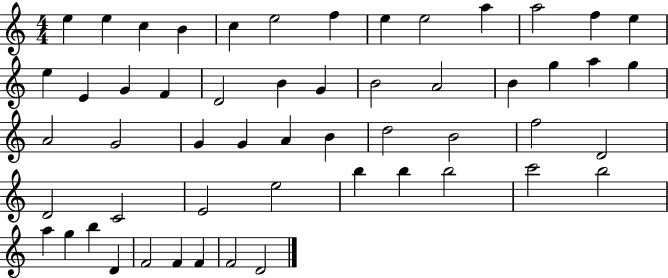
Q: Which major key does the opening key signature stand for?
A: C major